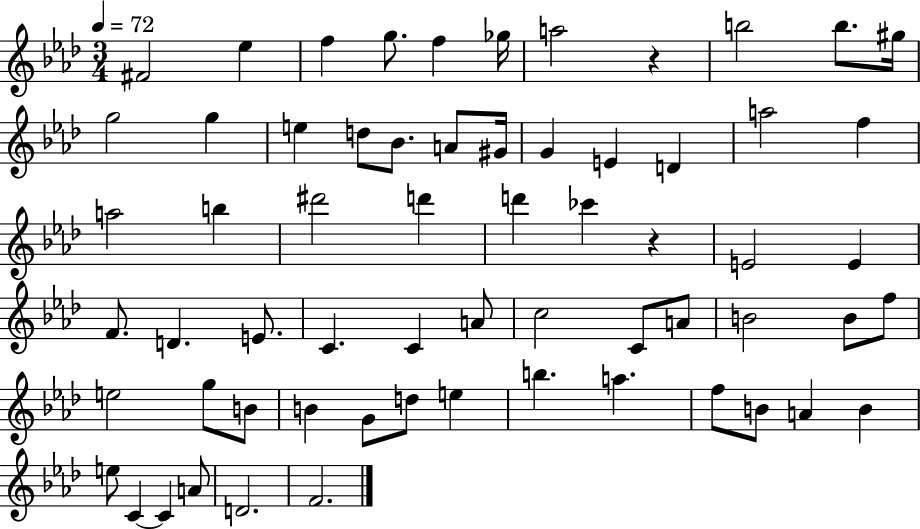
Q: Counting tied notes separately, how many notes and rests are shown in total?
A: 63